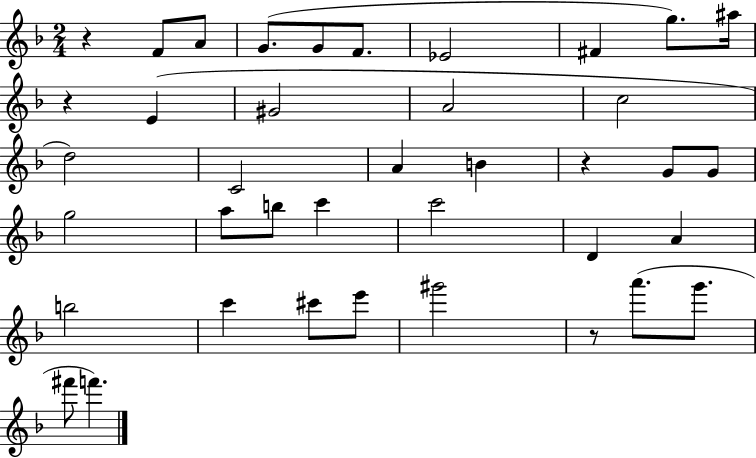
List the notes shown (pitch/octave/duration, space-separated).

R/q F4/e A4/e G4/e. G4/e F4/e. Eb4/h F#4/q G5/e. A#5/s R/q E4/q G#4/h A4/h C5/h D5/h C4/h A4/q B4/q R/q G4/e G4/e G5/h A5/e B5/e C6/q C6/h D4/q A4/q B5/h C6/q C#6/e E6/e G#6/h R/e A6/e. G6/e. F#6/e F6/q.